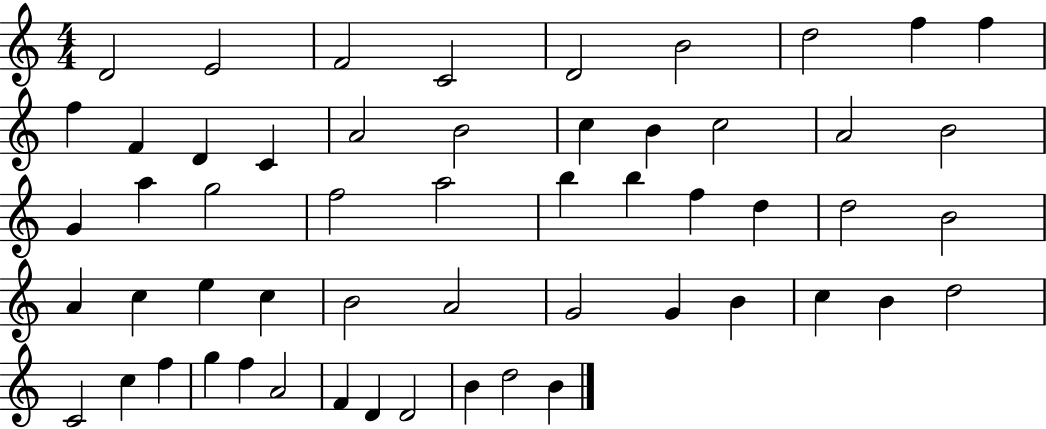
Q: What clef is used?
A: treble